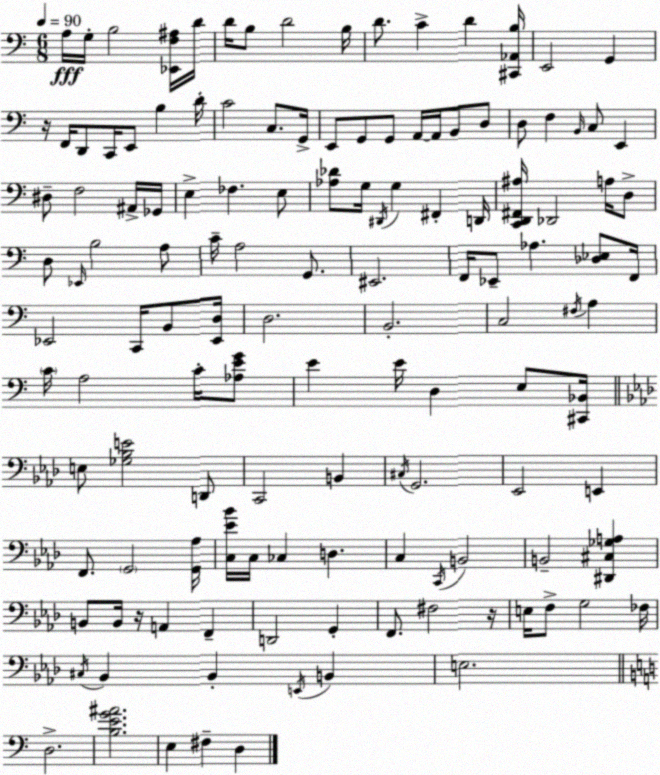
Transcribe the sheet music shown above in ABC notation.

X:1
T:
M:6/8
L:1/8
Q:1/4=90
K:C clef=bass
!fff!A,/2 .G,/2 B,4 [_E,,F,^A,]/2 D/2 | D/2 B, D4 B,/2 | D3/2 !accent!C2 D2 [^C,,_A,,B,]/2 | E,,4 G,,2 |
z/2 F,,/2 D,, C,,/2 E,, B,2 .D/2 | C4 C,3/2 !accent!G,,/2 | E,, G,, G,, A,,/2- A,,/2 B,, D, | D, F,2 {B,,/2} C, E,,2 |
!tenuto!^D, F,4 !accent!^A,,/2 _G,,/2 | !accent!E,2 _F,3 E, | [_A,_D] G,/2 {/^D,,/2} G,2 .^F,,2 =D,,/2 | [C,,D,,^F,,^A,]/2 _D,,4 =A,/2 !accent!=D, |
D, {_E,,/2} B,4 A, | !tenuto!C/2 A,4 G,,3/2 | ^E,,6 | F,,/2 !tenuto!_E,, _A,3 [_D,_E,] F,,/2 |
_E,,4 C,,/2 B,, [_E,,D,]/2 | D,6 | .B,,6 | C,4 {/^F,/2} A,2 |
C/2 A,4 .C/2 [_A,EG] | E2 E/2 D,2 E, [^C,,_B,,]/2 ||
K:Ab clef=bass
=E, [_G,B,=E]4 =D,, | C,,4 =B,,2 | {/^C,/2} G,,6 | E,,4 =E,,2 |
F,,3/2 G,,4 [G,,A,]/2 | [C,EB]/2 C,/2 _C,2 =D,3 | C,2 {/C,,/2} =B,,4 | !tenuto!=B,,4 [^D,,^C,_G,=A,]2 |
=B,, =B,,/2 z/2 =A,,2 !tenuto!F,,2 | =D,,4 .G,,2 | F,,3/2 ^F,4 z/2 | =E,/2 !accent!F, G,4 _F,/2 |
{/^C,/2} B,,2 .B,,2 {/=E,,/2} =B,,2 | =E,6 ||
K:C clef=bass
!accent!D,6 | [B,EG^A]6 | E,2 !tenuto!^F,2 D,2 |]